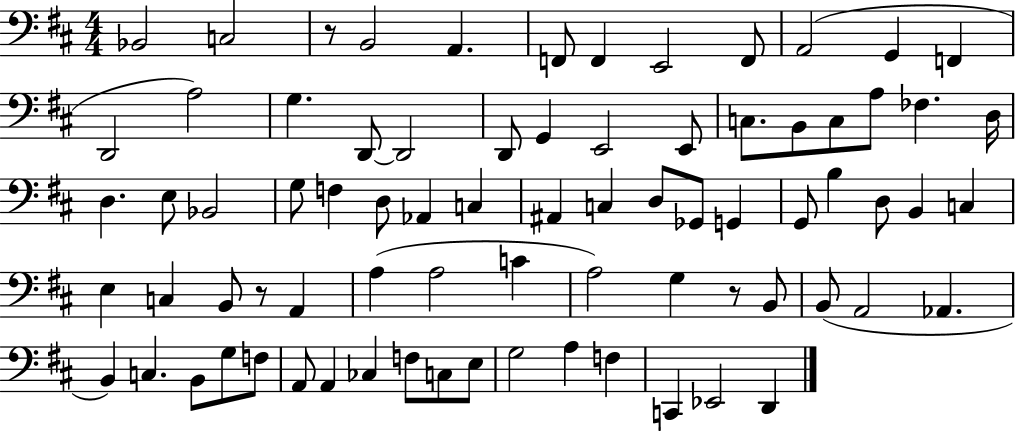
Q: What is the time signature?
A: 4/4